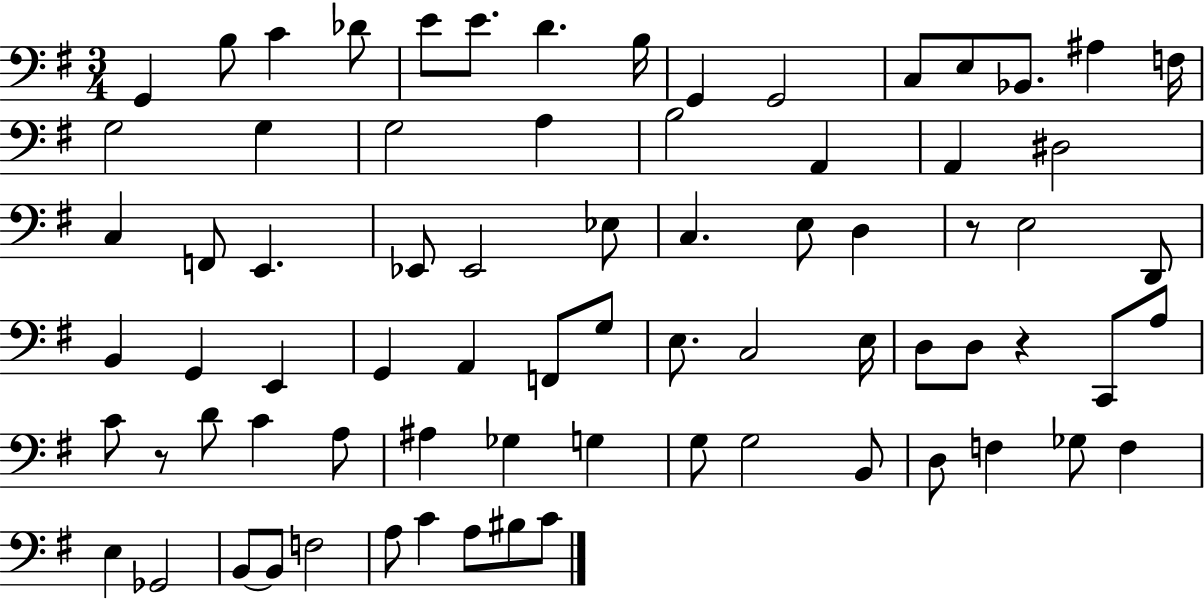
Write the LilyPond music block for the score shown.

{
  \clef bass
  \numericTimeSignature
  \time 3/4
  \key g \major
  g,4 b8 c'4 des'8 | e'8 e'8. d'4. b16 | g,4 g,2 | c8 e8 bes,8. ais4 f16 | \break g2 g4 | g2 a4 | b2 a,4 | a,4 dis2 | \break c4 f,8 e,4. | ees,8 ees,2 ees8 | c4. e8 d4 | r8 e2 d,8 | \break b,4 g,4 e,4 | g,4 a,4 f,8 g8 | e8. c2 e16 | d8 d8 r4 c,8 a8 | \break c'8 r8 d'8 c'4 a8 | ais4 ges4 g4 | g8 g2 b,8 | d8 f4 ges8 f4 | \break e4 ges,2 | b,8~ b,8 f2 | a8 c'4 a8 bis8 c'8 | \bar "|."
}